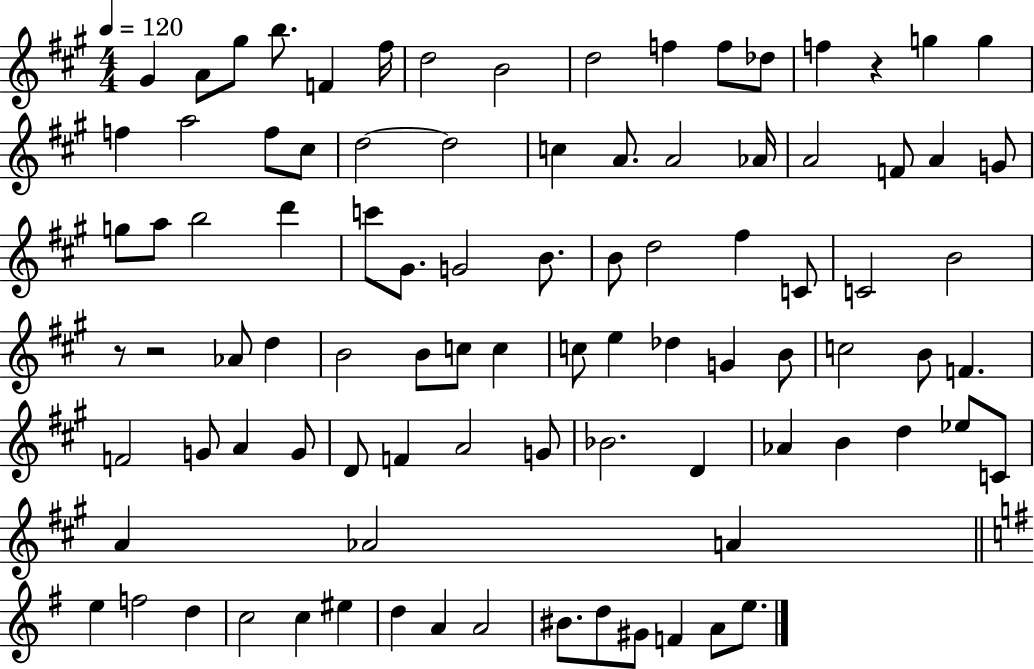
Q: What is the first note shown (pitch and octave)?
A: G#4